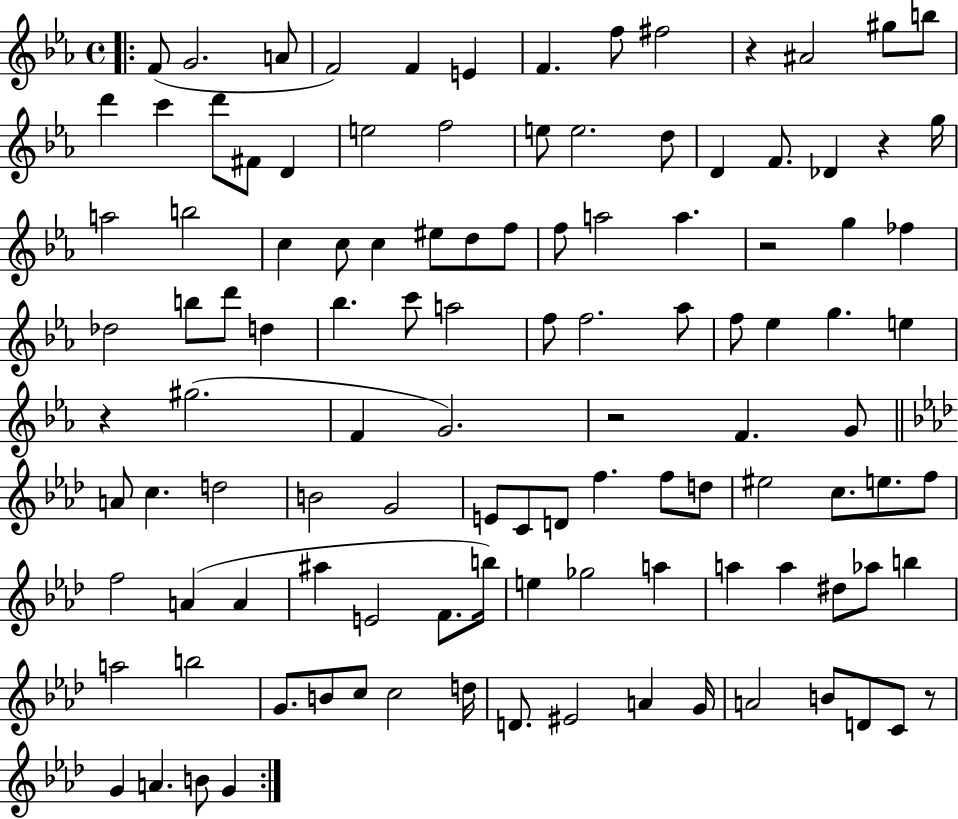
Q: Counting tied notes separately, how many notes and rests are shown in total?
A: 113